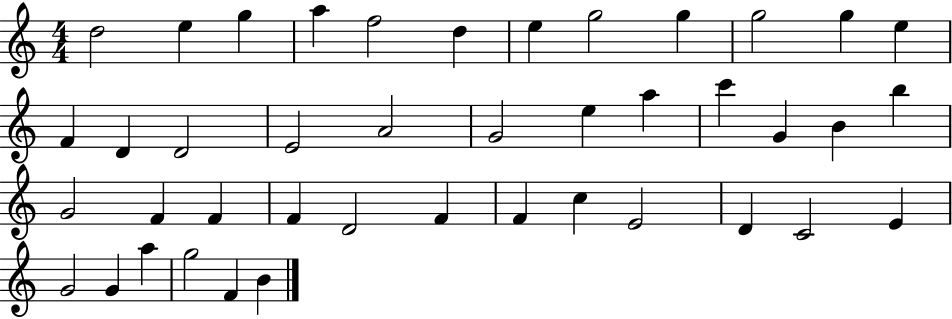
D5/h E5/q G5/q A5/q F5/h D5/q E5/q G5/h G5/q G5/h G5/q E5/q F4/q D4/q D4/h E4/h A4/h G4/h E5/q A5/q C6/q G4/q B4/q B5/q G4/h F4/q F4/q F4/q D4/h F4/q F4/q C5/q E4/h D4/q C4/h E4/q G4/h G4/q A5/q G5/h F4/q B4/q